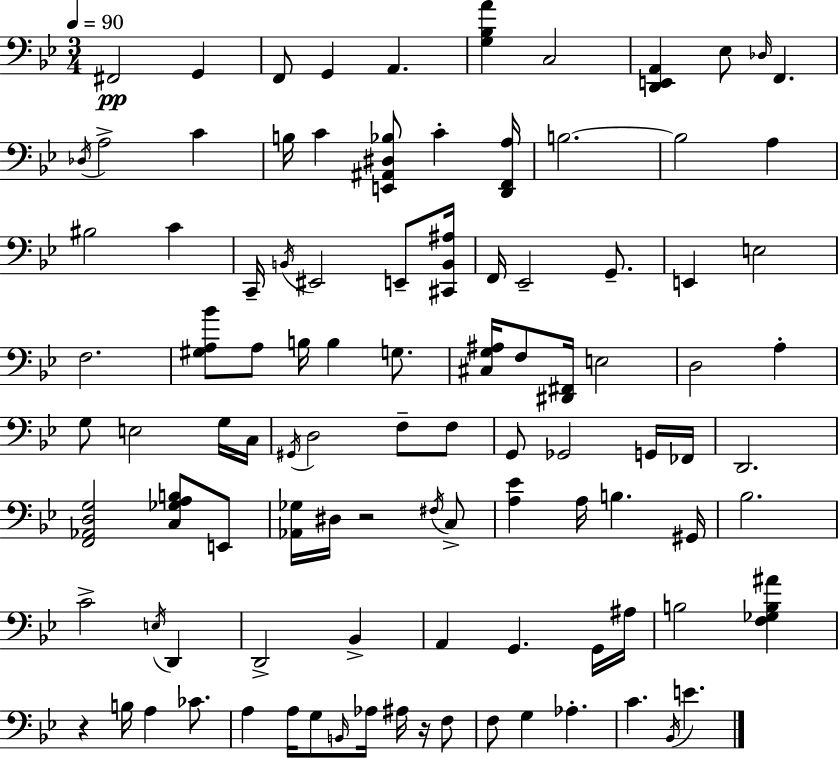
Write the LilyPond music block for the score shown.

{
  \clef bass
  \numericTimeSignature
  \time 3/4
  \key g \minor
  \tempo 4 = 90
  fis,2\pp g,4 | f,8 g,4 a,4. | <g bes a'>4 c2 | <d, e, a,>4 ees8 \grace { des16 } f,4. | \break \acciaccatura { des16 } a2-> c'4 | b16 c'4 <e, ais, dis bes>8 c'4-. <d, f, a>16 | b2.~ | b2 a4 | \break bis2 c'4 | c,16-- \acciaccatura { b,16 } eis,2 e,8-- <cis, b, ais>16 | f,16 ees,2-- g,8.-- | e,4 e2 | \break f2. | <gis a bes'>8 a8 b16 b4 g8. | <cis g ais>16 f8 <dis, fis,>16 e2 | d2 a4-. | \break g8 e2 g16 c16 | \acciaccatura { gis,16 } d2 f8-- f8 | g,8 ges,2 g,16 fes,16 | d,2. | \break <f, aes, d g>2 <c ges a b>8 e,8 | <aes, ges>16 dis16 r2 \acciaccatura { fis16 } c8-> | <a ees'>4 a16 b4. gis,16 | bes2. | \break c'2-> \acciaccatura { e16 } d,4 | d,2-> bes,4-> | a,4 g,4. g,16 ais16 | b2 <f ges b ais'>4 | \break r4 b16 a4 ces'8. | a4 a16 g8 \grace { b,16 } aes16 ais16 r16 f8 | f8 g4 aes4.-. | c'4. \acciaccatura { bes,16 } e'4. | \break \bar "|."
}